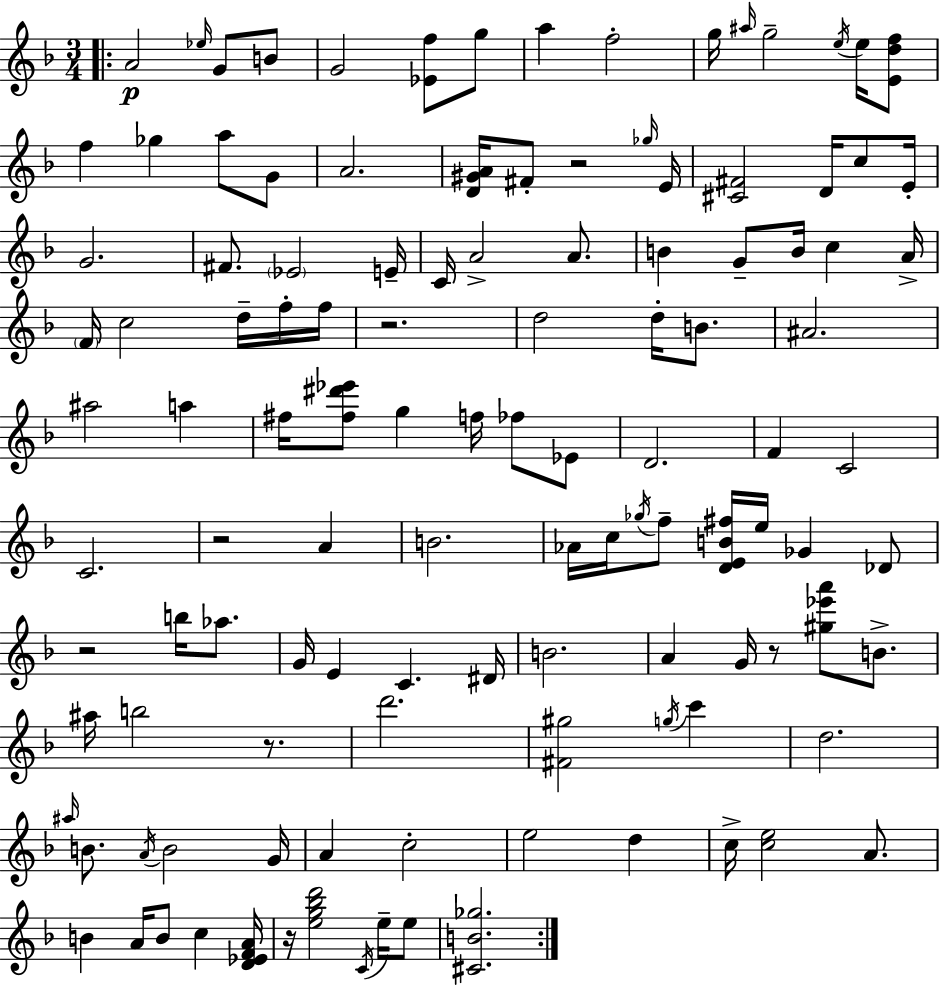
X:1
T:
M:3/4
L:1/8
K:F
|: !p!A4 {_e/2} G =B | G4 [_Ef] g | a2 .f4 | g/2 {^a/2} !tenuto!g4 {/e/2} e/2 [Edf] |
f2 _g2 a =G | A6 | [D^GA]/2 .^F z4 {_g/2} E/2 | [^C^F]4 D/2 =c .E/2 |
G6 | ^F3/2 _E4 !tenuto!=E/2 | C/2 !accent!A4 A3/2 | =B2 !tenuto!G =B/2 c2 !accent!A/2 |
F/2 c4 !tenuto!d/2 .f/2 f/2 | z6 | d4 .d/2 =B3/2 | ^A6 |
^a4 =a2 | ^f/2 [^f^d'_e'] g2 =f/2 _f _E | D6 | F2 C4 |
C6 | z4 A2 | =B6 | _A/2 c/2 {/_g/2} !tenuto!f [DE=B^f]/2 e/2 _G2 _D |
z4 =b/2 _a3/2 | G/2 E2 C3 ^D/2 | =B6 | A2 G/2 z [^g_e'a'] !accent!=B3/2 |
^a/2 =b4 z3/2 | d'6 | [^F^g]4 {/=g/2} c'2 | d6 |
{^a/2} =B3/2 {/=A/2} =B4 G/2 | A2 .c4 | e4 d2 | !accent!c/2 [ce]4 A3/2 |
=B2 A/2 =B c2 [D_EFA]/2 | z/2 [egbd']4 {/C/2} !tenuto!e/2 e | [^C=B_g]6 :|